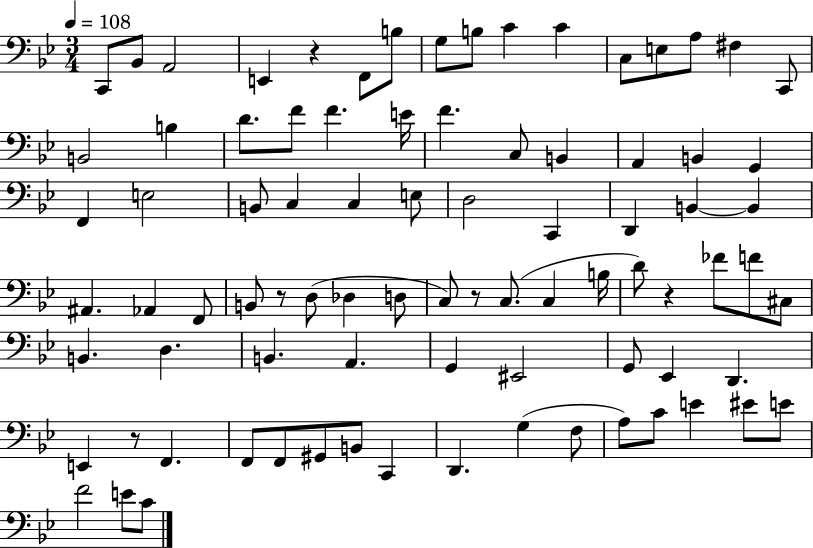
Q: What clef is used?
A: bass